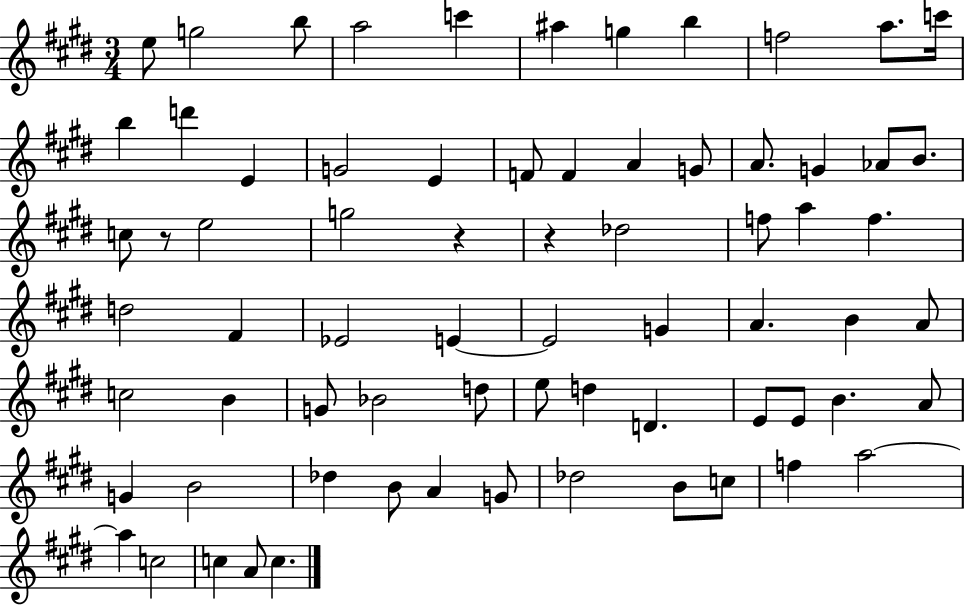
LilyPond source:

{
  \clef treble
  \numericTimeSignature
  \time 3/4
  \key e \major
  e''8 g''2 b''8 | a''2 c'''4 | ais''4 g''4 b''4 | f''2 a''8. c'''16 | \break b''4 d'''4 e'4 | g'2 e'4 | f'8 f'4 a'4 g'8 | a'8. g'4 aes'8 b'8. | \break c''8 r8 e''2 | g''2 r4 | r4 des''2 | f''8 a''4 f''4. | \break d''2 fis'4 | ees'2 e'4~ | e'2 g'4 | a'4. b'4 a'8 | \break c''2 b'4 | g'8 bes'2 d''8 | e''8 d''4 d'4. | e'8 e'8 b'4. a'8 | \break g'4 b'2 | des''4 b'8 a'4 g'8 | des''2 b'8 c''8 | f''4 a''2~ | \break a''4 c''2 | c''4 a'8 c''4. | \bar "|."
}